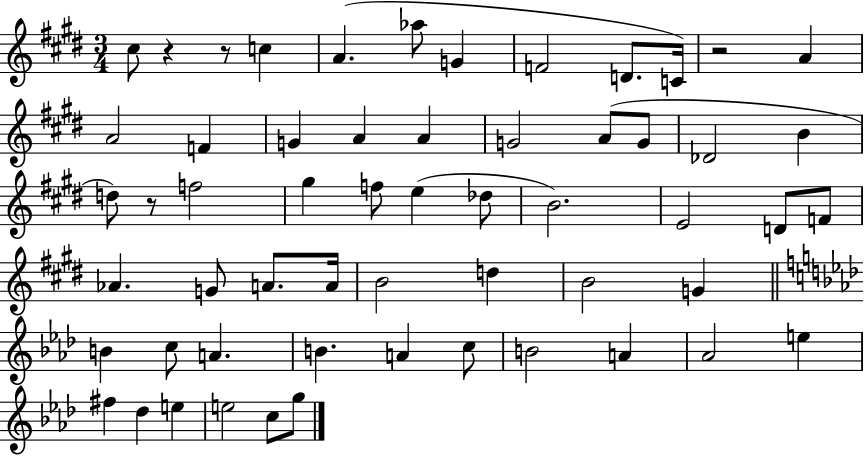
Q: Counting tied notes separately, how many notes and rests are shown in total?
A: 57